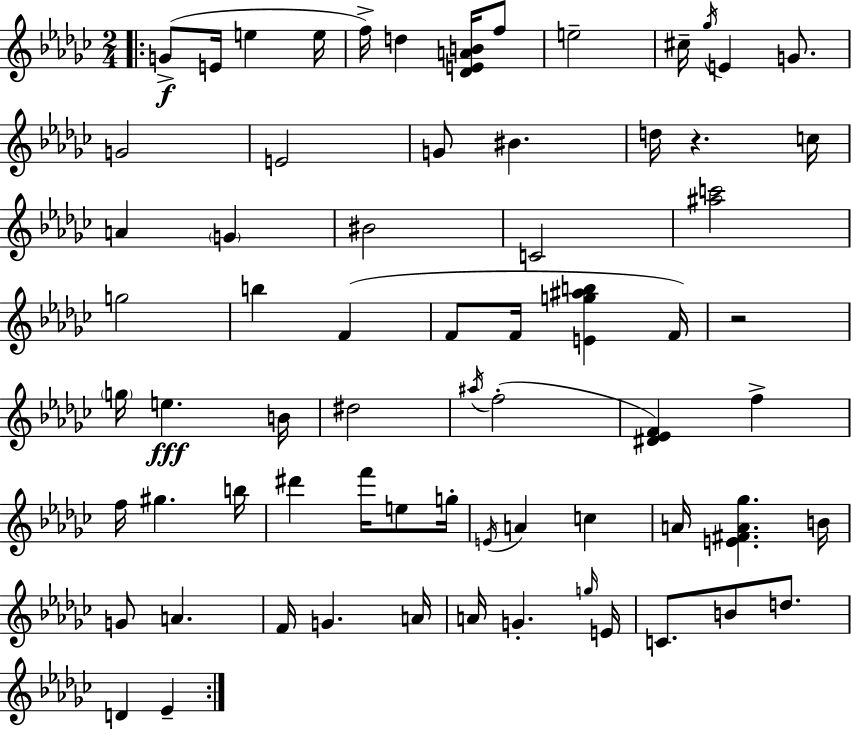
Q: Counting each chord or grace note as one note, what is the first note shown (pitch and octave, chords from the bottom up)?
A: G4